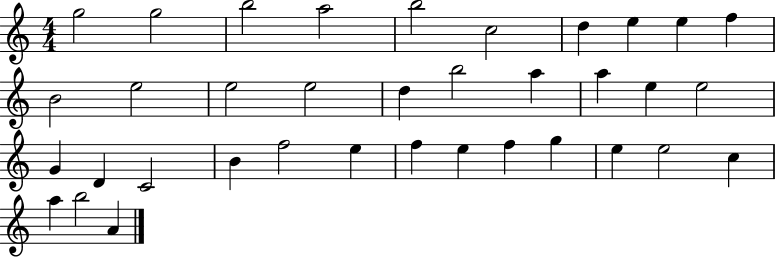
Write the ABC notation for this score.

X:1
T:
M:4/4
L:1/8
K:C
g4 g4 | b4 a4 | b4 c4 | d2 e2 e2 f2 |
B4 e4 | e4 e4 | d2 b4 a2 | a2 e2 e4 |
G2 D2 C4 | B2 f4 e2 | f2 e2 f2 g2 | e2 e4 c2 |
a2 b4 A2 |]